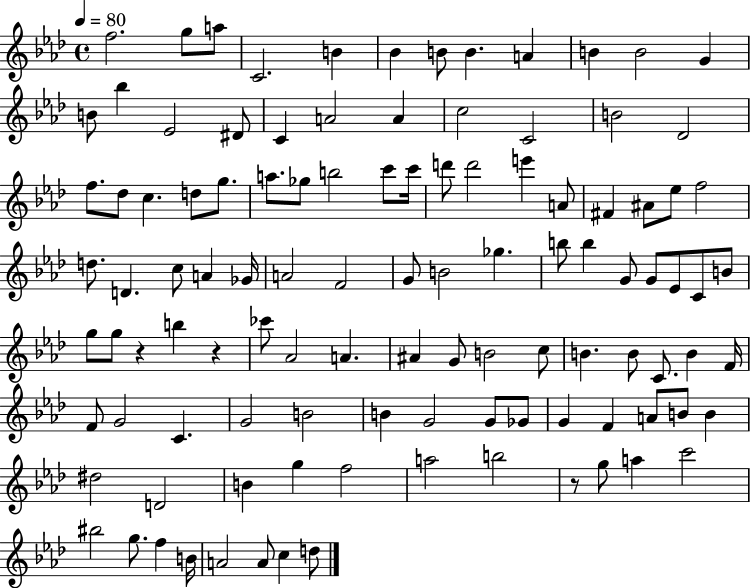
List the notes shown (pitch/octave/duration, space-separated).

F5/h. G5/e A5/e C4/h. B4/q Bb4/q B4/e B4/q. A4/q B4/q B4/h G4/q B4/e Bb5/q Eb4/h D#4/e C4/q A4/h A4/q C5/h C4/h B4/h Db4/h F5/e. Db5/e C5/q. D5/e G5/e. A5/e. Gb5/e B5/h C6/e C6/s D6/e D6/h E6/q A4/e F#4/q A#4/e Eb5/e F5/h D5/e. D4/q. C5/e A4/q Gb4/s A4/h F4/h G4/e B4/h Gb5/q. B5/e B5/q G4/e G4/e Eb4/e C4/e B4/e G5/e G5/e R/q B5/q R/q Cb6/e Ab4/h A4/q. A#4/q G4/e B4/h C5/e B4/q. B4/e C4/e. B4/q F4/s F4/e G4/h C4/q. G4/h B4/h B4/q G4/h G4/e Gb4/e G4/q F4/q A4/e B4/e B4/q D#5/h D4/h B4/q G5/q F5/h A5/h B5/h R/e G5/e A5/q C6/h B#5/h G5/e. F5/q B4/s A4/h A4/e C5/q D5/e